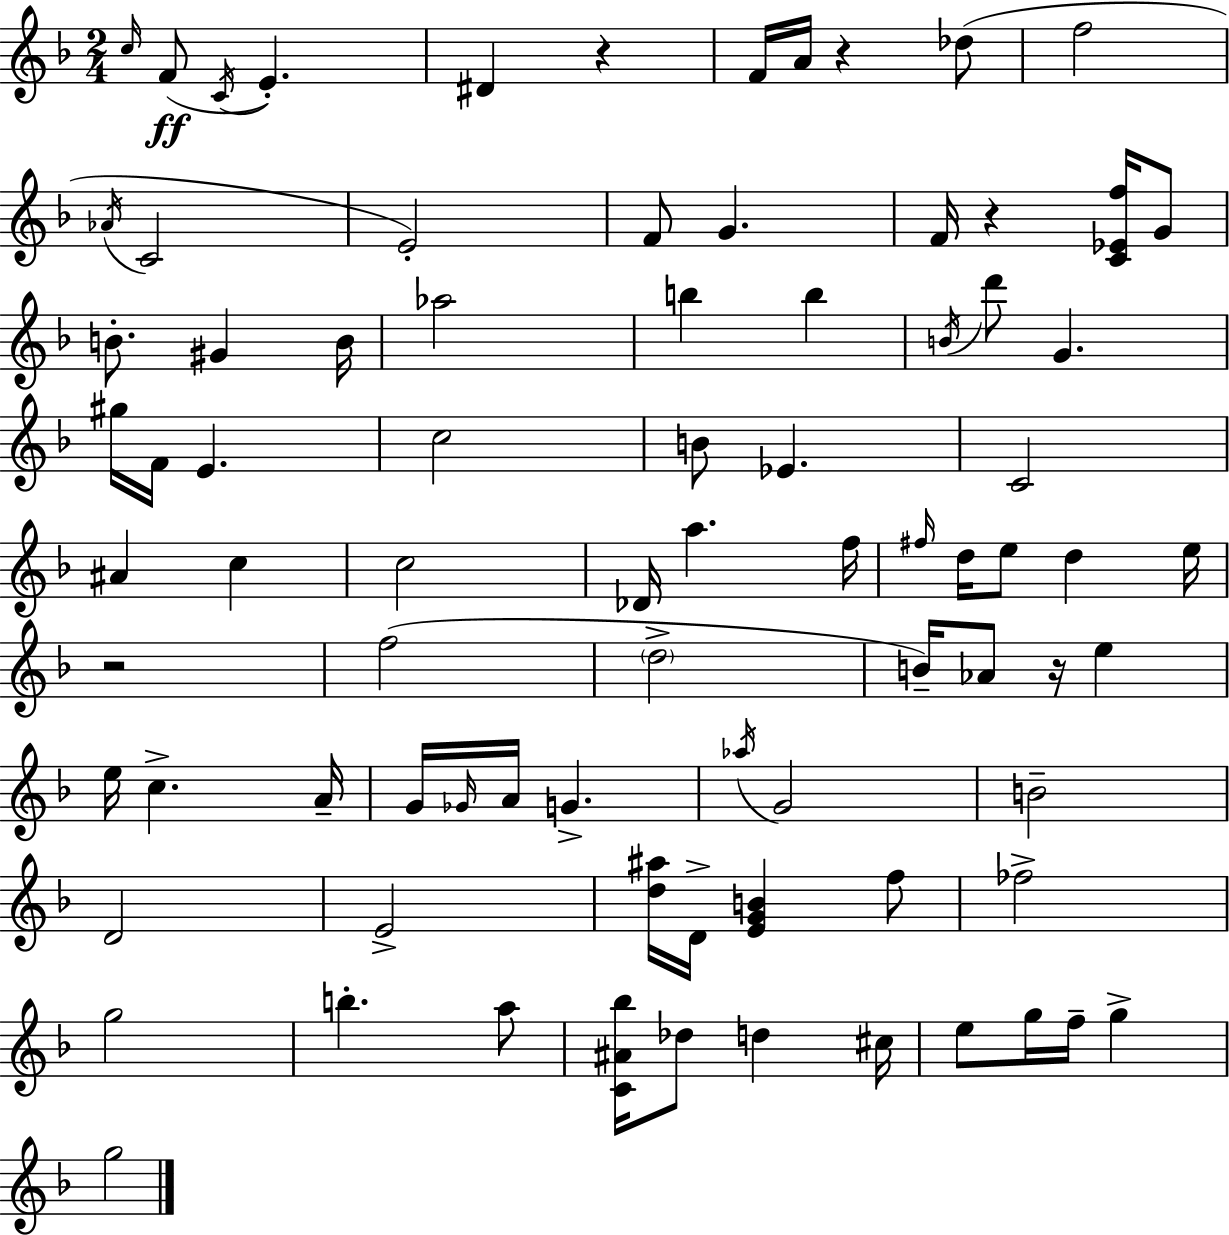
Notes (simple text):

{C5/s} F4/e {C4/s} E4/q. D#4/q R/q F4/s A4/s R/q Db5/e F5/h {Ab4/s} C4/h E4/h F4/e G4/q. F4/s R/q [C4,Eb4,F5]/s G4/e B4/e. G#4/q B4/s Ab5/h B5/q B5/q {B4/s} D6/e G4/q. G#5/s F4/s E4/q. C5/h B4/e Eb4/q. C4/h A#4/q C5/q C5/h Db4/s A5/q. F5/s {F#5/s} D5/s E5/e D5/q E5/s R/h F5/h D5/h B4/s Ab4/e R/s E5/q E5/s C5/q. A4/s G4/s {Gb4/s} A4/s G4/q. {Ab5/s} G4/h B4/h D4/h E4/h [D5,A#5]/s D4/s [E4,G4,B4]/q F5/e Fb5/h G5/h B5/q. A5/e [C4,A#4,Bb5]/s Db5/e D5/q C#5/s E5/e G5/s F5/s G5/q G5/h